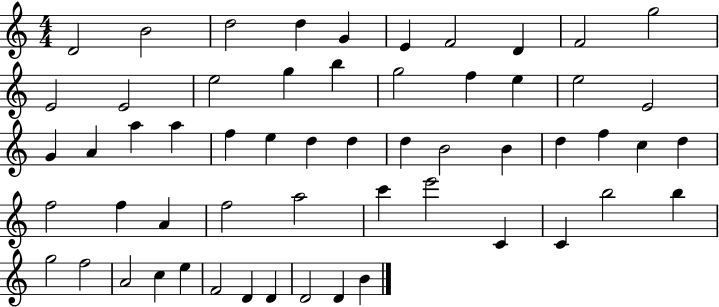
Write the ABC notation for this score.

X:1
T:
M:4/4
L:1/8
K:C
D4 B4 | d4 d2 G2 | E2 F4 D2 | F4 g4 |
E4 E4 | e4 g2 b2 | g4 f2 e2 | e4 E4 |
G2 A2 a2 a2 | f2 e2 d2 d2 | d2 B4 B2 | d2 f2 c2 d2 |
f4 f2 A2 | f4 a4 | c'2 e'4 C2 | C2 b4 b2 |
g4 f4 | A4 c2 e2 | F4 D2 D2 | D4 D2 B2 |]